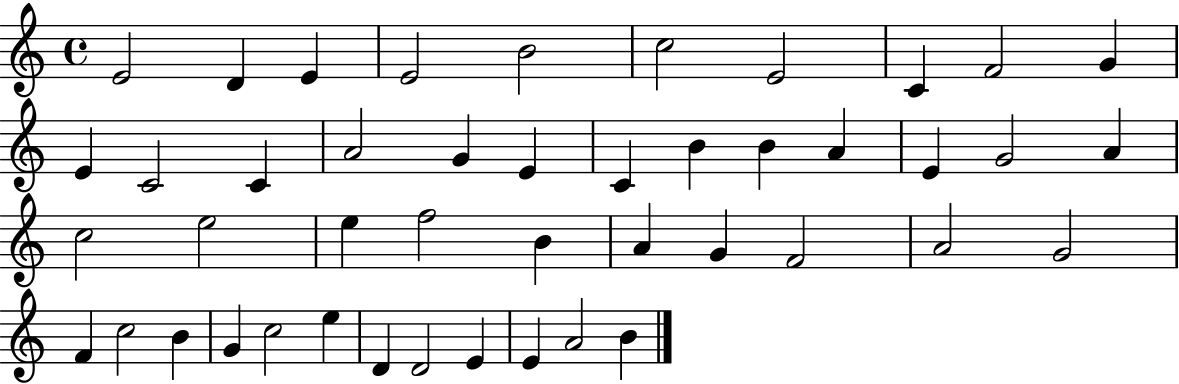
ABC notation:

X:1
T:
M:C
L:1/8
K:C
E4 D2 E2 | E4 B4 | c4 E4 | C2 F4 G2 |
E2 C4 C2 | A4 G2 E2 | C2 B2 B2 A2 | E2 G4 A2 |
c4 e4 | e2 f4 B2 | A2 G2 F4 | A4 G4 |
F2 c4 B2 | G2 c4 e2 | D2 D4 E2 | E2 A4 B2 |]